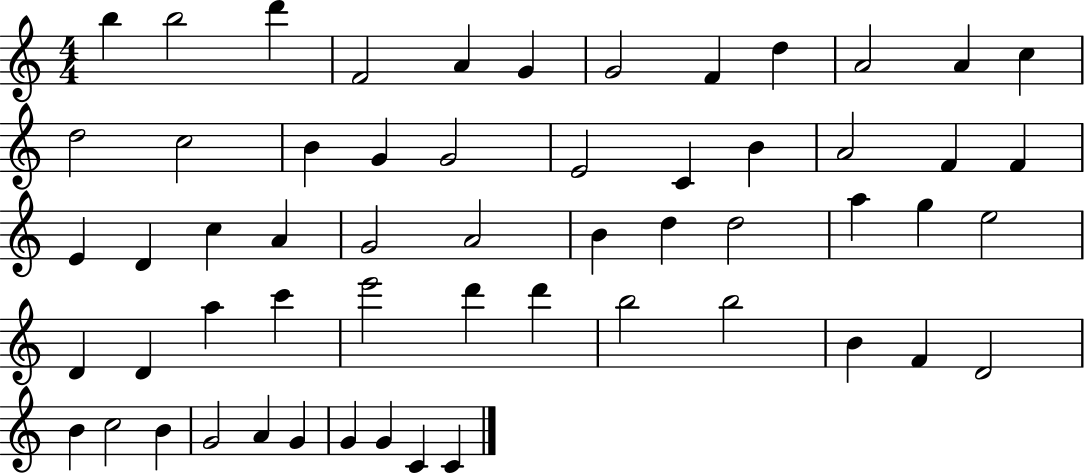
{
  \clef treble
  \numericTimeSignature
  \time 4/4
  \key c \major
  b''4 b''2 d'''4 | f'2 a'4 g'4 | g'2 f'4 d''4 | a'2 a'4 c''4 | \break d''2 c''2 | b'4 g'4 g'2 | e'2 c'4 b'4 | a'2 f'4 f'4 | \break e'4 d'4 c''4 a'4 | g'2 a'2 | b'4 d''4 d''2 | a''4 g''4 e''2 | \break d'4 d'4 a''4 c'''4 | e'''2 d'''4 d'''4 | b''2 b''2 | b'4 f'4 d'2 | \break b'4 c''2 b'4 | g'2 a'4 g'4 | g'4 g'4 c'4 c'4 | \bar "|."
}